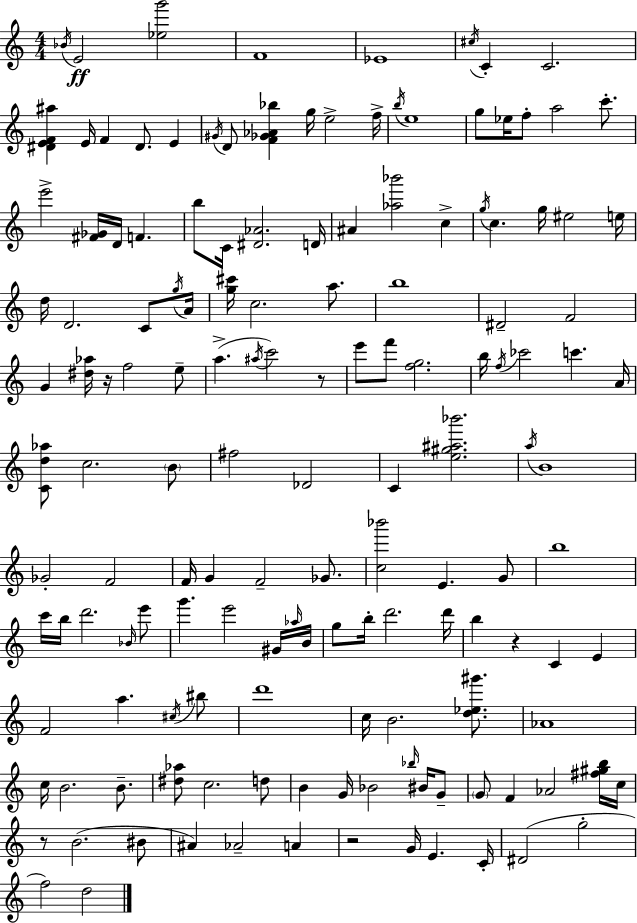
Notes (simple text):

{Bb4/s} E4/h [Eb5,G6]/h F4/w Eb4/w {C#5/s} C4/q C4/h. [D#4,E4,F4,A#5]/q E4/s F4/q D#4/e. E4/q {G#4/s} D4/e [F4,Gb4,Ab4,Bb5]/q G5/s E5/h F5/s {B5/s} E5/w G5/e Eb5/s F5/e A5/h C6/e. E6/h [F#4,Gb4]/s D4/s F4/q. B5/e C4/s [D#4,Ab4]/h. D4/s A#4/q [Ab5,Bb6]/h C5/q {G5/s} C5/q. G5/s E#5/h E5/s D5/s D4/h. C4/e {G5/s} A4/s [G5,C#6]/s C5/h. A5/e. B5/w D#4/h F4/h G4/q [D#5,Ab5]/s R/s F5/h E5/e A5/q. {A#5/s} C6/h R/e E6/e F6/e [F5,G5]/h. B5/s {F5/s} Cb6/h C6/q. A4/s [C4,D5,Ab5]/e C5/h. B4/e F#5/h Db4/h C4/q [E5,G#5,A#5,Bb6]/h. {A5/s} B4/w Gb4/h F4/h F4/s G4/q F4/h Gb4/e. [C5,Bb6]/h E4/q. G4/e B5/w C6/s B5/s D6/h. {Bb4/s} E6/e G6/q. E6/h G#4/s {Ab5/s} B4/s G5/e B5/s D6/h. D6/s B5/q R/q C4/q E4/q F4/h A5/q. {C#5/s} B#5/e D6/w C5/s B4/h. [D5,Eb5,G#6]/e. Ab4/w C5/s B4/h. B4/e. [D#5,Ab5]/e C5/h. D5/e B4/q G4/s Bb4/h {Bb5/s} B#4/s G4/e G4/e F4/q Ab4/h [F#5,G#5,B5]/s C5/s R/e B4/h. B#4/e A#4/q Ab4/h A4/q R/h G4/s E4/q. C4/s D#4/h G5/h F5/h D5/h